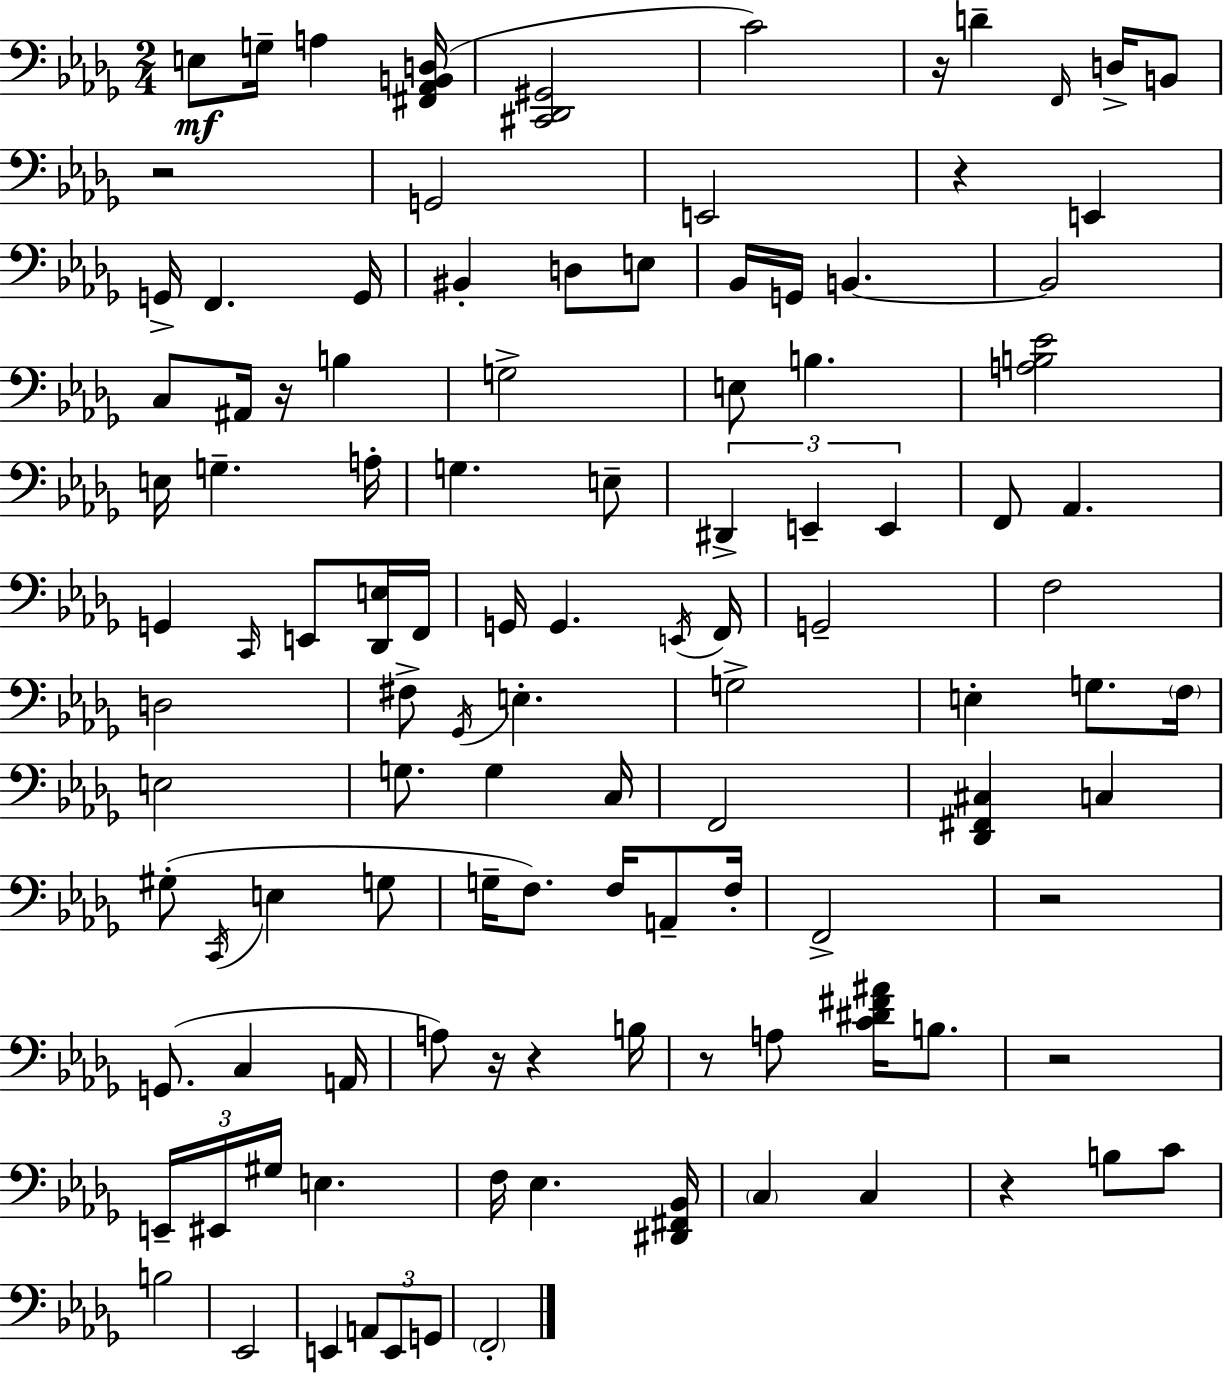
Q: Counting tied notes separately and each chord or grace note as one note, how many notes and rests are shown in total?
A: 112